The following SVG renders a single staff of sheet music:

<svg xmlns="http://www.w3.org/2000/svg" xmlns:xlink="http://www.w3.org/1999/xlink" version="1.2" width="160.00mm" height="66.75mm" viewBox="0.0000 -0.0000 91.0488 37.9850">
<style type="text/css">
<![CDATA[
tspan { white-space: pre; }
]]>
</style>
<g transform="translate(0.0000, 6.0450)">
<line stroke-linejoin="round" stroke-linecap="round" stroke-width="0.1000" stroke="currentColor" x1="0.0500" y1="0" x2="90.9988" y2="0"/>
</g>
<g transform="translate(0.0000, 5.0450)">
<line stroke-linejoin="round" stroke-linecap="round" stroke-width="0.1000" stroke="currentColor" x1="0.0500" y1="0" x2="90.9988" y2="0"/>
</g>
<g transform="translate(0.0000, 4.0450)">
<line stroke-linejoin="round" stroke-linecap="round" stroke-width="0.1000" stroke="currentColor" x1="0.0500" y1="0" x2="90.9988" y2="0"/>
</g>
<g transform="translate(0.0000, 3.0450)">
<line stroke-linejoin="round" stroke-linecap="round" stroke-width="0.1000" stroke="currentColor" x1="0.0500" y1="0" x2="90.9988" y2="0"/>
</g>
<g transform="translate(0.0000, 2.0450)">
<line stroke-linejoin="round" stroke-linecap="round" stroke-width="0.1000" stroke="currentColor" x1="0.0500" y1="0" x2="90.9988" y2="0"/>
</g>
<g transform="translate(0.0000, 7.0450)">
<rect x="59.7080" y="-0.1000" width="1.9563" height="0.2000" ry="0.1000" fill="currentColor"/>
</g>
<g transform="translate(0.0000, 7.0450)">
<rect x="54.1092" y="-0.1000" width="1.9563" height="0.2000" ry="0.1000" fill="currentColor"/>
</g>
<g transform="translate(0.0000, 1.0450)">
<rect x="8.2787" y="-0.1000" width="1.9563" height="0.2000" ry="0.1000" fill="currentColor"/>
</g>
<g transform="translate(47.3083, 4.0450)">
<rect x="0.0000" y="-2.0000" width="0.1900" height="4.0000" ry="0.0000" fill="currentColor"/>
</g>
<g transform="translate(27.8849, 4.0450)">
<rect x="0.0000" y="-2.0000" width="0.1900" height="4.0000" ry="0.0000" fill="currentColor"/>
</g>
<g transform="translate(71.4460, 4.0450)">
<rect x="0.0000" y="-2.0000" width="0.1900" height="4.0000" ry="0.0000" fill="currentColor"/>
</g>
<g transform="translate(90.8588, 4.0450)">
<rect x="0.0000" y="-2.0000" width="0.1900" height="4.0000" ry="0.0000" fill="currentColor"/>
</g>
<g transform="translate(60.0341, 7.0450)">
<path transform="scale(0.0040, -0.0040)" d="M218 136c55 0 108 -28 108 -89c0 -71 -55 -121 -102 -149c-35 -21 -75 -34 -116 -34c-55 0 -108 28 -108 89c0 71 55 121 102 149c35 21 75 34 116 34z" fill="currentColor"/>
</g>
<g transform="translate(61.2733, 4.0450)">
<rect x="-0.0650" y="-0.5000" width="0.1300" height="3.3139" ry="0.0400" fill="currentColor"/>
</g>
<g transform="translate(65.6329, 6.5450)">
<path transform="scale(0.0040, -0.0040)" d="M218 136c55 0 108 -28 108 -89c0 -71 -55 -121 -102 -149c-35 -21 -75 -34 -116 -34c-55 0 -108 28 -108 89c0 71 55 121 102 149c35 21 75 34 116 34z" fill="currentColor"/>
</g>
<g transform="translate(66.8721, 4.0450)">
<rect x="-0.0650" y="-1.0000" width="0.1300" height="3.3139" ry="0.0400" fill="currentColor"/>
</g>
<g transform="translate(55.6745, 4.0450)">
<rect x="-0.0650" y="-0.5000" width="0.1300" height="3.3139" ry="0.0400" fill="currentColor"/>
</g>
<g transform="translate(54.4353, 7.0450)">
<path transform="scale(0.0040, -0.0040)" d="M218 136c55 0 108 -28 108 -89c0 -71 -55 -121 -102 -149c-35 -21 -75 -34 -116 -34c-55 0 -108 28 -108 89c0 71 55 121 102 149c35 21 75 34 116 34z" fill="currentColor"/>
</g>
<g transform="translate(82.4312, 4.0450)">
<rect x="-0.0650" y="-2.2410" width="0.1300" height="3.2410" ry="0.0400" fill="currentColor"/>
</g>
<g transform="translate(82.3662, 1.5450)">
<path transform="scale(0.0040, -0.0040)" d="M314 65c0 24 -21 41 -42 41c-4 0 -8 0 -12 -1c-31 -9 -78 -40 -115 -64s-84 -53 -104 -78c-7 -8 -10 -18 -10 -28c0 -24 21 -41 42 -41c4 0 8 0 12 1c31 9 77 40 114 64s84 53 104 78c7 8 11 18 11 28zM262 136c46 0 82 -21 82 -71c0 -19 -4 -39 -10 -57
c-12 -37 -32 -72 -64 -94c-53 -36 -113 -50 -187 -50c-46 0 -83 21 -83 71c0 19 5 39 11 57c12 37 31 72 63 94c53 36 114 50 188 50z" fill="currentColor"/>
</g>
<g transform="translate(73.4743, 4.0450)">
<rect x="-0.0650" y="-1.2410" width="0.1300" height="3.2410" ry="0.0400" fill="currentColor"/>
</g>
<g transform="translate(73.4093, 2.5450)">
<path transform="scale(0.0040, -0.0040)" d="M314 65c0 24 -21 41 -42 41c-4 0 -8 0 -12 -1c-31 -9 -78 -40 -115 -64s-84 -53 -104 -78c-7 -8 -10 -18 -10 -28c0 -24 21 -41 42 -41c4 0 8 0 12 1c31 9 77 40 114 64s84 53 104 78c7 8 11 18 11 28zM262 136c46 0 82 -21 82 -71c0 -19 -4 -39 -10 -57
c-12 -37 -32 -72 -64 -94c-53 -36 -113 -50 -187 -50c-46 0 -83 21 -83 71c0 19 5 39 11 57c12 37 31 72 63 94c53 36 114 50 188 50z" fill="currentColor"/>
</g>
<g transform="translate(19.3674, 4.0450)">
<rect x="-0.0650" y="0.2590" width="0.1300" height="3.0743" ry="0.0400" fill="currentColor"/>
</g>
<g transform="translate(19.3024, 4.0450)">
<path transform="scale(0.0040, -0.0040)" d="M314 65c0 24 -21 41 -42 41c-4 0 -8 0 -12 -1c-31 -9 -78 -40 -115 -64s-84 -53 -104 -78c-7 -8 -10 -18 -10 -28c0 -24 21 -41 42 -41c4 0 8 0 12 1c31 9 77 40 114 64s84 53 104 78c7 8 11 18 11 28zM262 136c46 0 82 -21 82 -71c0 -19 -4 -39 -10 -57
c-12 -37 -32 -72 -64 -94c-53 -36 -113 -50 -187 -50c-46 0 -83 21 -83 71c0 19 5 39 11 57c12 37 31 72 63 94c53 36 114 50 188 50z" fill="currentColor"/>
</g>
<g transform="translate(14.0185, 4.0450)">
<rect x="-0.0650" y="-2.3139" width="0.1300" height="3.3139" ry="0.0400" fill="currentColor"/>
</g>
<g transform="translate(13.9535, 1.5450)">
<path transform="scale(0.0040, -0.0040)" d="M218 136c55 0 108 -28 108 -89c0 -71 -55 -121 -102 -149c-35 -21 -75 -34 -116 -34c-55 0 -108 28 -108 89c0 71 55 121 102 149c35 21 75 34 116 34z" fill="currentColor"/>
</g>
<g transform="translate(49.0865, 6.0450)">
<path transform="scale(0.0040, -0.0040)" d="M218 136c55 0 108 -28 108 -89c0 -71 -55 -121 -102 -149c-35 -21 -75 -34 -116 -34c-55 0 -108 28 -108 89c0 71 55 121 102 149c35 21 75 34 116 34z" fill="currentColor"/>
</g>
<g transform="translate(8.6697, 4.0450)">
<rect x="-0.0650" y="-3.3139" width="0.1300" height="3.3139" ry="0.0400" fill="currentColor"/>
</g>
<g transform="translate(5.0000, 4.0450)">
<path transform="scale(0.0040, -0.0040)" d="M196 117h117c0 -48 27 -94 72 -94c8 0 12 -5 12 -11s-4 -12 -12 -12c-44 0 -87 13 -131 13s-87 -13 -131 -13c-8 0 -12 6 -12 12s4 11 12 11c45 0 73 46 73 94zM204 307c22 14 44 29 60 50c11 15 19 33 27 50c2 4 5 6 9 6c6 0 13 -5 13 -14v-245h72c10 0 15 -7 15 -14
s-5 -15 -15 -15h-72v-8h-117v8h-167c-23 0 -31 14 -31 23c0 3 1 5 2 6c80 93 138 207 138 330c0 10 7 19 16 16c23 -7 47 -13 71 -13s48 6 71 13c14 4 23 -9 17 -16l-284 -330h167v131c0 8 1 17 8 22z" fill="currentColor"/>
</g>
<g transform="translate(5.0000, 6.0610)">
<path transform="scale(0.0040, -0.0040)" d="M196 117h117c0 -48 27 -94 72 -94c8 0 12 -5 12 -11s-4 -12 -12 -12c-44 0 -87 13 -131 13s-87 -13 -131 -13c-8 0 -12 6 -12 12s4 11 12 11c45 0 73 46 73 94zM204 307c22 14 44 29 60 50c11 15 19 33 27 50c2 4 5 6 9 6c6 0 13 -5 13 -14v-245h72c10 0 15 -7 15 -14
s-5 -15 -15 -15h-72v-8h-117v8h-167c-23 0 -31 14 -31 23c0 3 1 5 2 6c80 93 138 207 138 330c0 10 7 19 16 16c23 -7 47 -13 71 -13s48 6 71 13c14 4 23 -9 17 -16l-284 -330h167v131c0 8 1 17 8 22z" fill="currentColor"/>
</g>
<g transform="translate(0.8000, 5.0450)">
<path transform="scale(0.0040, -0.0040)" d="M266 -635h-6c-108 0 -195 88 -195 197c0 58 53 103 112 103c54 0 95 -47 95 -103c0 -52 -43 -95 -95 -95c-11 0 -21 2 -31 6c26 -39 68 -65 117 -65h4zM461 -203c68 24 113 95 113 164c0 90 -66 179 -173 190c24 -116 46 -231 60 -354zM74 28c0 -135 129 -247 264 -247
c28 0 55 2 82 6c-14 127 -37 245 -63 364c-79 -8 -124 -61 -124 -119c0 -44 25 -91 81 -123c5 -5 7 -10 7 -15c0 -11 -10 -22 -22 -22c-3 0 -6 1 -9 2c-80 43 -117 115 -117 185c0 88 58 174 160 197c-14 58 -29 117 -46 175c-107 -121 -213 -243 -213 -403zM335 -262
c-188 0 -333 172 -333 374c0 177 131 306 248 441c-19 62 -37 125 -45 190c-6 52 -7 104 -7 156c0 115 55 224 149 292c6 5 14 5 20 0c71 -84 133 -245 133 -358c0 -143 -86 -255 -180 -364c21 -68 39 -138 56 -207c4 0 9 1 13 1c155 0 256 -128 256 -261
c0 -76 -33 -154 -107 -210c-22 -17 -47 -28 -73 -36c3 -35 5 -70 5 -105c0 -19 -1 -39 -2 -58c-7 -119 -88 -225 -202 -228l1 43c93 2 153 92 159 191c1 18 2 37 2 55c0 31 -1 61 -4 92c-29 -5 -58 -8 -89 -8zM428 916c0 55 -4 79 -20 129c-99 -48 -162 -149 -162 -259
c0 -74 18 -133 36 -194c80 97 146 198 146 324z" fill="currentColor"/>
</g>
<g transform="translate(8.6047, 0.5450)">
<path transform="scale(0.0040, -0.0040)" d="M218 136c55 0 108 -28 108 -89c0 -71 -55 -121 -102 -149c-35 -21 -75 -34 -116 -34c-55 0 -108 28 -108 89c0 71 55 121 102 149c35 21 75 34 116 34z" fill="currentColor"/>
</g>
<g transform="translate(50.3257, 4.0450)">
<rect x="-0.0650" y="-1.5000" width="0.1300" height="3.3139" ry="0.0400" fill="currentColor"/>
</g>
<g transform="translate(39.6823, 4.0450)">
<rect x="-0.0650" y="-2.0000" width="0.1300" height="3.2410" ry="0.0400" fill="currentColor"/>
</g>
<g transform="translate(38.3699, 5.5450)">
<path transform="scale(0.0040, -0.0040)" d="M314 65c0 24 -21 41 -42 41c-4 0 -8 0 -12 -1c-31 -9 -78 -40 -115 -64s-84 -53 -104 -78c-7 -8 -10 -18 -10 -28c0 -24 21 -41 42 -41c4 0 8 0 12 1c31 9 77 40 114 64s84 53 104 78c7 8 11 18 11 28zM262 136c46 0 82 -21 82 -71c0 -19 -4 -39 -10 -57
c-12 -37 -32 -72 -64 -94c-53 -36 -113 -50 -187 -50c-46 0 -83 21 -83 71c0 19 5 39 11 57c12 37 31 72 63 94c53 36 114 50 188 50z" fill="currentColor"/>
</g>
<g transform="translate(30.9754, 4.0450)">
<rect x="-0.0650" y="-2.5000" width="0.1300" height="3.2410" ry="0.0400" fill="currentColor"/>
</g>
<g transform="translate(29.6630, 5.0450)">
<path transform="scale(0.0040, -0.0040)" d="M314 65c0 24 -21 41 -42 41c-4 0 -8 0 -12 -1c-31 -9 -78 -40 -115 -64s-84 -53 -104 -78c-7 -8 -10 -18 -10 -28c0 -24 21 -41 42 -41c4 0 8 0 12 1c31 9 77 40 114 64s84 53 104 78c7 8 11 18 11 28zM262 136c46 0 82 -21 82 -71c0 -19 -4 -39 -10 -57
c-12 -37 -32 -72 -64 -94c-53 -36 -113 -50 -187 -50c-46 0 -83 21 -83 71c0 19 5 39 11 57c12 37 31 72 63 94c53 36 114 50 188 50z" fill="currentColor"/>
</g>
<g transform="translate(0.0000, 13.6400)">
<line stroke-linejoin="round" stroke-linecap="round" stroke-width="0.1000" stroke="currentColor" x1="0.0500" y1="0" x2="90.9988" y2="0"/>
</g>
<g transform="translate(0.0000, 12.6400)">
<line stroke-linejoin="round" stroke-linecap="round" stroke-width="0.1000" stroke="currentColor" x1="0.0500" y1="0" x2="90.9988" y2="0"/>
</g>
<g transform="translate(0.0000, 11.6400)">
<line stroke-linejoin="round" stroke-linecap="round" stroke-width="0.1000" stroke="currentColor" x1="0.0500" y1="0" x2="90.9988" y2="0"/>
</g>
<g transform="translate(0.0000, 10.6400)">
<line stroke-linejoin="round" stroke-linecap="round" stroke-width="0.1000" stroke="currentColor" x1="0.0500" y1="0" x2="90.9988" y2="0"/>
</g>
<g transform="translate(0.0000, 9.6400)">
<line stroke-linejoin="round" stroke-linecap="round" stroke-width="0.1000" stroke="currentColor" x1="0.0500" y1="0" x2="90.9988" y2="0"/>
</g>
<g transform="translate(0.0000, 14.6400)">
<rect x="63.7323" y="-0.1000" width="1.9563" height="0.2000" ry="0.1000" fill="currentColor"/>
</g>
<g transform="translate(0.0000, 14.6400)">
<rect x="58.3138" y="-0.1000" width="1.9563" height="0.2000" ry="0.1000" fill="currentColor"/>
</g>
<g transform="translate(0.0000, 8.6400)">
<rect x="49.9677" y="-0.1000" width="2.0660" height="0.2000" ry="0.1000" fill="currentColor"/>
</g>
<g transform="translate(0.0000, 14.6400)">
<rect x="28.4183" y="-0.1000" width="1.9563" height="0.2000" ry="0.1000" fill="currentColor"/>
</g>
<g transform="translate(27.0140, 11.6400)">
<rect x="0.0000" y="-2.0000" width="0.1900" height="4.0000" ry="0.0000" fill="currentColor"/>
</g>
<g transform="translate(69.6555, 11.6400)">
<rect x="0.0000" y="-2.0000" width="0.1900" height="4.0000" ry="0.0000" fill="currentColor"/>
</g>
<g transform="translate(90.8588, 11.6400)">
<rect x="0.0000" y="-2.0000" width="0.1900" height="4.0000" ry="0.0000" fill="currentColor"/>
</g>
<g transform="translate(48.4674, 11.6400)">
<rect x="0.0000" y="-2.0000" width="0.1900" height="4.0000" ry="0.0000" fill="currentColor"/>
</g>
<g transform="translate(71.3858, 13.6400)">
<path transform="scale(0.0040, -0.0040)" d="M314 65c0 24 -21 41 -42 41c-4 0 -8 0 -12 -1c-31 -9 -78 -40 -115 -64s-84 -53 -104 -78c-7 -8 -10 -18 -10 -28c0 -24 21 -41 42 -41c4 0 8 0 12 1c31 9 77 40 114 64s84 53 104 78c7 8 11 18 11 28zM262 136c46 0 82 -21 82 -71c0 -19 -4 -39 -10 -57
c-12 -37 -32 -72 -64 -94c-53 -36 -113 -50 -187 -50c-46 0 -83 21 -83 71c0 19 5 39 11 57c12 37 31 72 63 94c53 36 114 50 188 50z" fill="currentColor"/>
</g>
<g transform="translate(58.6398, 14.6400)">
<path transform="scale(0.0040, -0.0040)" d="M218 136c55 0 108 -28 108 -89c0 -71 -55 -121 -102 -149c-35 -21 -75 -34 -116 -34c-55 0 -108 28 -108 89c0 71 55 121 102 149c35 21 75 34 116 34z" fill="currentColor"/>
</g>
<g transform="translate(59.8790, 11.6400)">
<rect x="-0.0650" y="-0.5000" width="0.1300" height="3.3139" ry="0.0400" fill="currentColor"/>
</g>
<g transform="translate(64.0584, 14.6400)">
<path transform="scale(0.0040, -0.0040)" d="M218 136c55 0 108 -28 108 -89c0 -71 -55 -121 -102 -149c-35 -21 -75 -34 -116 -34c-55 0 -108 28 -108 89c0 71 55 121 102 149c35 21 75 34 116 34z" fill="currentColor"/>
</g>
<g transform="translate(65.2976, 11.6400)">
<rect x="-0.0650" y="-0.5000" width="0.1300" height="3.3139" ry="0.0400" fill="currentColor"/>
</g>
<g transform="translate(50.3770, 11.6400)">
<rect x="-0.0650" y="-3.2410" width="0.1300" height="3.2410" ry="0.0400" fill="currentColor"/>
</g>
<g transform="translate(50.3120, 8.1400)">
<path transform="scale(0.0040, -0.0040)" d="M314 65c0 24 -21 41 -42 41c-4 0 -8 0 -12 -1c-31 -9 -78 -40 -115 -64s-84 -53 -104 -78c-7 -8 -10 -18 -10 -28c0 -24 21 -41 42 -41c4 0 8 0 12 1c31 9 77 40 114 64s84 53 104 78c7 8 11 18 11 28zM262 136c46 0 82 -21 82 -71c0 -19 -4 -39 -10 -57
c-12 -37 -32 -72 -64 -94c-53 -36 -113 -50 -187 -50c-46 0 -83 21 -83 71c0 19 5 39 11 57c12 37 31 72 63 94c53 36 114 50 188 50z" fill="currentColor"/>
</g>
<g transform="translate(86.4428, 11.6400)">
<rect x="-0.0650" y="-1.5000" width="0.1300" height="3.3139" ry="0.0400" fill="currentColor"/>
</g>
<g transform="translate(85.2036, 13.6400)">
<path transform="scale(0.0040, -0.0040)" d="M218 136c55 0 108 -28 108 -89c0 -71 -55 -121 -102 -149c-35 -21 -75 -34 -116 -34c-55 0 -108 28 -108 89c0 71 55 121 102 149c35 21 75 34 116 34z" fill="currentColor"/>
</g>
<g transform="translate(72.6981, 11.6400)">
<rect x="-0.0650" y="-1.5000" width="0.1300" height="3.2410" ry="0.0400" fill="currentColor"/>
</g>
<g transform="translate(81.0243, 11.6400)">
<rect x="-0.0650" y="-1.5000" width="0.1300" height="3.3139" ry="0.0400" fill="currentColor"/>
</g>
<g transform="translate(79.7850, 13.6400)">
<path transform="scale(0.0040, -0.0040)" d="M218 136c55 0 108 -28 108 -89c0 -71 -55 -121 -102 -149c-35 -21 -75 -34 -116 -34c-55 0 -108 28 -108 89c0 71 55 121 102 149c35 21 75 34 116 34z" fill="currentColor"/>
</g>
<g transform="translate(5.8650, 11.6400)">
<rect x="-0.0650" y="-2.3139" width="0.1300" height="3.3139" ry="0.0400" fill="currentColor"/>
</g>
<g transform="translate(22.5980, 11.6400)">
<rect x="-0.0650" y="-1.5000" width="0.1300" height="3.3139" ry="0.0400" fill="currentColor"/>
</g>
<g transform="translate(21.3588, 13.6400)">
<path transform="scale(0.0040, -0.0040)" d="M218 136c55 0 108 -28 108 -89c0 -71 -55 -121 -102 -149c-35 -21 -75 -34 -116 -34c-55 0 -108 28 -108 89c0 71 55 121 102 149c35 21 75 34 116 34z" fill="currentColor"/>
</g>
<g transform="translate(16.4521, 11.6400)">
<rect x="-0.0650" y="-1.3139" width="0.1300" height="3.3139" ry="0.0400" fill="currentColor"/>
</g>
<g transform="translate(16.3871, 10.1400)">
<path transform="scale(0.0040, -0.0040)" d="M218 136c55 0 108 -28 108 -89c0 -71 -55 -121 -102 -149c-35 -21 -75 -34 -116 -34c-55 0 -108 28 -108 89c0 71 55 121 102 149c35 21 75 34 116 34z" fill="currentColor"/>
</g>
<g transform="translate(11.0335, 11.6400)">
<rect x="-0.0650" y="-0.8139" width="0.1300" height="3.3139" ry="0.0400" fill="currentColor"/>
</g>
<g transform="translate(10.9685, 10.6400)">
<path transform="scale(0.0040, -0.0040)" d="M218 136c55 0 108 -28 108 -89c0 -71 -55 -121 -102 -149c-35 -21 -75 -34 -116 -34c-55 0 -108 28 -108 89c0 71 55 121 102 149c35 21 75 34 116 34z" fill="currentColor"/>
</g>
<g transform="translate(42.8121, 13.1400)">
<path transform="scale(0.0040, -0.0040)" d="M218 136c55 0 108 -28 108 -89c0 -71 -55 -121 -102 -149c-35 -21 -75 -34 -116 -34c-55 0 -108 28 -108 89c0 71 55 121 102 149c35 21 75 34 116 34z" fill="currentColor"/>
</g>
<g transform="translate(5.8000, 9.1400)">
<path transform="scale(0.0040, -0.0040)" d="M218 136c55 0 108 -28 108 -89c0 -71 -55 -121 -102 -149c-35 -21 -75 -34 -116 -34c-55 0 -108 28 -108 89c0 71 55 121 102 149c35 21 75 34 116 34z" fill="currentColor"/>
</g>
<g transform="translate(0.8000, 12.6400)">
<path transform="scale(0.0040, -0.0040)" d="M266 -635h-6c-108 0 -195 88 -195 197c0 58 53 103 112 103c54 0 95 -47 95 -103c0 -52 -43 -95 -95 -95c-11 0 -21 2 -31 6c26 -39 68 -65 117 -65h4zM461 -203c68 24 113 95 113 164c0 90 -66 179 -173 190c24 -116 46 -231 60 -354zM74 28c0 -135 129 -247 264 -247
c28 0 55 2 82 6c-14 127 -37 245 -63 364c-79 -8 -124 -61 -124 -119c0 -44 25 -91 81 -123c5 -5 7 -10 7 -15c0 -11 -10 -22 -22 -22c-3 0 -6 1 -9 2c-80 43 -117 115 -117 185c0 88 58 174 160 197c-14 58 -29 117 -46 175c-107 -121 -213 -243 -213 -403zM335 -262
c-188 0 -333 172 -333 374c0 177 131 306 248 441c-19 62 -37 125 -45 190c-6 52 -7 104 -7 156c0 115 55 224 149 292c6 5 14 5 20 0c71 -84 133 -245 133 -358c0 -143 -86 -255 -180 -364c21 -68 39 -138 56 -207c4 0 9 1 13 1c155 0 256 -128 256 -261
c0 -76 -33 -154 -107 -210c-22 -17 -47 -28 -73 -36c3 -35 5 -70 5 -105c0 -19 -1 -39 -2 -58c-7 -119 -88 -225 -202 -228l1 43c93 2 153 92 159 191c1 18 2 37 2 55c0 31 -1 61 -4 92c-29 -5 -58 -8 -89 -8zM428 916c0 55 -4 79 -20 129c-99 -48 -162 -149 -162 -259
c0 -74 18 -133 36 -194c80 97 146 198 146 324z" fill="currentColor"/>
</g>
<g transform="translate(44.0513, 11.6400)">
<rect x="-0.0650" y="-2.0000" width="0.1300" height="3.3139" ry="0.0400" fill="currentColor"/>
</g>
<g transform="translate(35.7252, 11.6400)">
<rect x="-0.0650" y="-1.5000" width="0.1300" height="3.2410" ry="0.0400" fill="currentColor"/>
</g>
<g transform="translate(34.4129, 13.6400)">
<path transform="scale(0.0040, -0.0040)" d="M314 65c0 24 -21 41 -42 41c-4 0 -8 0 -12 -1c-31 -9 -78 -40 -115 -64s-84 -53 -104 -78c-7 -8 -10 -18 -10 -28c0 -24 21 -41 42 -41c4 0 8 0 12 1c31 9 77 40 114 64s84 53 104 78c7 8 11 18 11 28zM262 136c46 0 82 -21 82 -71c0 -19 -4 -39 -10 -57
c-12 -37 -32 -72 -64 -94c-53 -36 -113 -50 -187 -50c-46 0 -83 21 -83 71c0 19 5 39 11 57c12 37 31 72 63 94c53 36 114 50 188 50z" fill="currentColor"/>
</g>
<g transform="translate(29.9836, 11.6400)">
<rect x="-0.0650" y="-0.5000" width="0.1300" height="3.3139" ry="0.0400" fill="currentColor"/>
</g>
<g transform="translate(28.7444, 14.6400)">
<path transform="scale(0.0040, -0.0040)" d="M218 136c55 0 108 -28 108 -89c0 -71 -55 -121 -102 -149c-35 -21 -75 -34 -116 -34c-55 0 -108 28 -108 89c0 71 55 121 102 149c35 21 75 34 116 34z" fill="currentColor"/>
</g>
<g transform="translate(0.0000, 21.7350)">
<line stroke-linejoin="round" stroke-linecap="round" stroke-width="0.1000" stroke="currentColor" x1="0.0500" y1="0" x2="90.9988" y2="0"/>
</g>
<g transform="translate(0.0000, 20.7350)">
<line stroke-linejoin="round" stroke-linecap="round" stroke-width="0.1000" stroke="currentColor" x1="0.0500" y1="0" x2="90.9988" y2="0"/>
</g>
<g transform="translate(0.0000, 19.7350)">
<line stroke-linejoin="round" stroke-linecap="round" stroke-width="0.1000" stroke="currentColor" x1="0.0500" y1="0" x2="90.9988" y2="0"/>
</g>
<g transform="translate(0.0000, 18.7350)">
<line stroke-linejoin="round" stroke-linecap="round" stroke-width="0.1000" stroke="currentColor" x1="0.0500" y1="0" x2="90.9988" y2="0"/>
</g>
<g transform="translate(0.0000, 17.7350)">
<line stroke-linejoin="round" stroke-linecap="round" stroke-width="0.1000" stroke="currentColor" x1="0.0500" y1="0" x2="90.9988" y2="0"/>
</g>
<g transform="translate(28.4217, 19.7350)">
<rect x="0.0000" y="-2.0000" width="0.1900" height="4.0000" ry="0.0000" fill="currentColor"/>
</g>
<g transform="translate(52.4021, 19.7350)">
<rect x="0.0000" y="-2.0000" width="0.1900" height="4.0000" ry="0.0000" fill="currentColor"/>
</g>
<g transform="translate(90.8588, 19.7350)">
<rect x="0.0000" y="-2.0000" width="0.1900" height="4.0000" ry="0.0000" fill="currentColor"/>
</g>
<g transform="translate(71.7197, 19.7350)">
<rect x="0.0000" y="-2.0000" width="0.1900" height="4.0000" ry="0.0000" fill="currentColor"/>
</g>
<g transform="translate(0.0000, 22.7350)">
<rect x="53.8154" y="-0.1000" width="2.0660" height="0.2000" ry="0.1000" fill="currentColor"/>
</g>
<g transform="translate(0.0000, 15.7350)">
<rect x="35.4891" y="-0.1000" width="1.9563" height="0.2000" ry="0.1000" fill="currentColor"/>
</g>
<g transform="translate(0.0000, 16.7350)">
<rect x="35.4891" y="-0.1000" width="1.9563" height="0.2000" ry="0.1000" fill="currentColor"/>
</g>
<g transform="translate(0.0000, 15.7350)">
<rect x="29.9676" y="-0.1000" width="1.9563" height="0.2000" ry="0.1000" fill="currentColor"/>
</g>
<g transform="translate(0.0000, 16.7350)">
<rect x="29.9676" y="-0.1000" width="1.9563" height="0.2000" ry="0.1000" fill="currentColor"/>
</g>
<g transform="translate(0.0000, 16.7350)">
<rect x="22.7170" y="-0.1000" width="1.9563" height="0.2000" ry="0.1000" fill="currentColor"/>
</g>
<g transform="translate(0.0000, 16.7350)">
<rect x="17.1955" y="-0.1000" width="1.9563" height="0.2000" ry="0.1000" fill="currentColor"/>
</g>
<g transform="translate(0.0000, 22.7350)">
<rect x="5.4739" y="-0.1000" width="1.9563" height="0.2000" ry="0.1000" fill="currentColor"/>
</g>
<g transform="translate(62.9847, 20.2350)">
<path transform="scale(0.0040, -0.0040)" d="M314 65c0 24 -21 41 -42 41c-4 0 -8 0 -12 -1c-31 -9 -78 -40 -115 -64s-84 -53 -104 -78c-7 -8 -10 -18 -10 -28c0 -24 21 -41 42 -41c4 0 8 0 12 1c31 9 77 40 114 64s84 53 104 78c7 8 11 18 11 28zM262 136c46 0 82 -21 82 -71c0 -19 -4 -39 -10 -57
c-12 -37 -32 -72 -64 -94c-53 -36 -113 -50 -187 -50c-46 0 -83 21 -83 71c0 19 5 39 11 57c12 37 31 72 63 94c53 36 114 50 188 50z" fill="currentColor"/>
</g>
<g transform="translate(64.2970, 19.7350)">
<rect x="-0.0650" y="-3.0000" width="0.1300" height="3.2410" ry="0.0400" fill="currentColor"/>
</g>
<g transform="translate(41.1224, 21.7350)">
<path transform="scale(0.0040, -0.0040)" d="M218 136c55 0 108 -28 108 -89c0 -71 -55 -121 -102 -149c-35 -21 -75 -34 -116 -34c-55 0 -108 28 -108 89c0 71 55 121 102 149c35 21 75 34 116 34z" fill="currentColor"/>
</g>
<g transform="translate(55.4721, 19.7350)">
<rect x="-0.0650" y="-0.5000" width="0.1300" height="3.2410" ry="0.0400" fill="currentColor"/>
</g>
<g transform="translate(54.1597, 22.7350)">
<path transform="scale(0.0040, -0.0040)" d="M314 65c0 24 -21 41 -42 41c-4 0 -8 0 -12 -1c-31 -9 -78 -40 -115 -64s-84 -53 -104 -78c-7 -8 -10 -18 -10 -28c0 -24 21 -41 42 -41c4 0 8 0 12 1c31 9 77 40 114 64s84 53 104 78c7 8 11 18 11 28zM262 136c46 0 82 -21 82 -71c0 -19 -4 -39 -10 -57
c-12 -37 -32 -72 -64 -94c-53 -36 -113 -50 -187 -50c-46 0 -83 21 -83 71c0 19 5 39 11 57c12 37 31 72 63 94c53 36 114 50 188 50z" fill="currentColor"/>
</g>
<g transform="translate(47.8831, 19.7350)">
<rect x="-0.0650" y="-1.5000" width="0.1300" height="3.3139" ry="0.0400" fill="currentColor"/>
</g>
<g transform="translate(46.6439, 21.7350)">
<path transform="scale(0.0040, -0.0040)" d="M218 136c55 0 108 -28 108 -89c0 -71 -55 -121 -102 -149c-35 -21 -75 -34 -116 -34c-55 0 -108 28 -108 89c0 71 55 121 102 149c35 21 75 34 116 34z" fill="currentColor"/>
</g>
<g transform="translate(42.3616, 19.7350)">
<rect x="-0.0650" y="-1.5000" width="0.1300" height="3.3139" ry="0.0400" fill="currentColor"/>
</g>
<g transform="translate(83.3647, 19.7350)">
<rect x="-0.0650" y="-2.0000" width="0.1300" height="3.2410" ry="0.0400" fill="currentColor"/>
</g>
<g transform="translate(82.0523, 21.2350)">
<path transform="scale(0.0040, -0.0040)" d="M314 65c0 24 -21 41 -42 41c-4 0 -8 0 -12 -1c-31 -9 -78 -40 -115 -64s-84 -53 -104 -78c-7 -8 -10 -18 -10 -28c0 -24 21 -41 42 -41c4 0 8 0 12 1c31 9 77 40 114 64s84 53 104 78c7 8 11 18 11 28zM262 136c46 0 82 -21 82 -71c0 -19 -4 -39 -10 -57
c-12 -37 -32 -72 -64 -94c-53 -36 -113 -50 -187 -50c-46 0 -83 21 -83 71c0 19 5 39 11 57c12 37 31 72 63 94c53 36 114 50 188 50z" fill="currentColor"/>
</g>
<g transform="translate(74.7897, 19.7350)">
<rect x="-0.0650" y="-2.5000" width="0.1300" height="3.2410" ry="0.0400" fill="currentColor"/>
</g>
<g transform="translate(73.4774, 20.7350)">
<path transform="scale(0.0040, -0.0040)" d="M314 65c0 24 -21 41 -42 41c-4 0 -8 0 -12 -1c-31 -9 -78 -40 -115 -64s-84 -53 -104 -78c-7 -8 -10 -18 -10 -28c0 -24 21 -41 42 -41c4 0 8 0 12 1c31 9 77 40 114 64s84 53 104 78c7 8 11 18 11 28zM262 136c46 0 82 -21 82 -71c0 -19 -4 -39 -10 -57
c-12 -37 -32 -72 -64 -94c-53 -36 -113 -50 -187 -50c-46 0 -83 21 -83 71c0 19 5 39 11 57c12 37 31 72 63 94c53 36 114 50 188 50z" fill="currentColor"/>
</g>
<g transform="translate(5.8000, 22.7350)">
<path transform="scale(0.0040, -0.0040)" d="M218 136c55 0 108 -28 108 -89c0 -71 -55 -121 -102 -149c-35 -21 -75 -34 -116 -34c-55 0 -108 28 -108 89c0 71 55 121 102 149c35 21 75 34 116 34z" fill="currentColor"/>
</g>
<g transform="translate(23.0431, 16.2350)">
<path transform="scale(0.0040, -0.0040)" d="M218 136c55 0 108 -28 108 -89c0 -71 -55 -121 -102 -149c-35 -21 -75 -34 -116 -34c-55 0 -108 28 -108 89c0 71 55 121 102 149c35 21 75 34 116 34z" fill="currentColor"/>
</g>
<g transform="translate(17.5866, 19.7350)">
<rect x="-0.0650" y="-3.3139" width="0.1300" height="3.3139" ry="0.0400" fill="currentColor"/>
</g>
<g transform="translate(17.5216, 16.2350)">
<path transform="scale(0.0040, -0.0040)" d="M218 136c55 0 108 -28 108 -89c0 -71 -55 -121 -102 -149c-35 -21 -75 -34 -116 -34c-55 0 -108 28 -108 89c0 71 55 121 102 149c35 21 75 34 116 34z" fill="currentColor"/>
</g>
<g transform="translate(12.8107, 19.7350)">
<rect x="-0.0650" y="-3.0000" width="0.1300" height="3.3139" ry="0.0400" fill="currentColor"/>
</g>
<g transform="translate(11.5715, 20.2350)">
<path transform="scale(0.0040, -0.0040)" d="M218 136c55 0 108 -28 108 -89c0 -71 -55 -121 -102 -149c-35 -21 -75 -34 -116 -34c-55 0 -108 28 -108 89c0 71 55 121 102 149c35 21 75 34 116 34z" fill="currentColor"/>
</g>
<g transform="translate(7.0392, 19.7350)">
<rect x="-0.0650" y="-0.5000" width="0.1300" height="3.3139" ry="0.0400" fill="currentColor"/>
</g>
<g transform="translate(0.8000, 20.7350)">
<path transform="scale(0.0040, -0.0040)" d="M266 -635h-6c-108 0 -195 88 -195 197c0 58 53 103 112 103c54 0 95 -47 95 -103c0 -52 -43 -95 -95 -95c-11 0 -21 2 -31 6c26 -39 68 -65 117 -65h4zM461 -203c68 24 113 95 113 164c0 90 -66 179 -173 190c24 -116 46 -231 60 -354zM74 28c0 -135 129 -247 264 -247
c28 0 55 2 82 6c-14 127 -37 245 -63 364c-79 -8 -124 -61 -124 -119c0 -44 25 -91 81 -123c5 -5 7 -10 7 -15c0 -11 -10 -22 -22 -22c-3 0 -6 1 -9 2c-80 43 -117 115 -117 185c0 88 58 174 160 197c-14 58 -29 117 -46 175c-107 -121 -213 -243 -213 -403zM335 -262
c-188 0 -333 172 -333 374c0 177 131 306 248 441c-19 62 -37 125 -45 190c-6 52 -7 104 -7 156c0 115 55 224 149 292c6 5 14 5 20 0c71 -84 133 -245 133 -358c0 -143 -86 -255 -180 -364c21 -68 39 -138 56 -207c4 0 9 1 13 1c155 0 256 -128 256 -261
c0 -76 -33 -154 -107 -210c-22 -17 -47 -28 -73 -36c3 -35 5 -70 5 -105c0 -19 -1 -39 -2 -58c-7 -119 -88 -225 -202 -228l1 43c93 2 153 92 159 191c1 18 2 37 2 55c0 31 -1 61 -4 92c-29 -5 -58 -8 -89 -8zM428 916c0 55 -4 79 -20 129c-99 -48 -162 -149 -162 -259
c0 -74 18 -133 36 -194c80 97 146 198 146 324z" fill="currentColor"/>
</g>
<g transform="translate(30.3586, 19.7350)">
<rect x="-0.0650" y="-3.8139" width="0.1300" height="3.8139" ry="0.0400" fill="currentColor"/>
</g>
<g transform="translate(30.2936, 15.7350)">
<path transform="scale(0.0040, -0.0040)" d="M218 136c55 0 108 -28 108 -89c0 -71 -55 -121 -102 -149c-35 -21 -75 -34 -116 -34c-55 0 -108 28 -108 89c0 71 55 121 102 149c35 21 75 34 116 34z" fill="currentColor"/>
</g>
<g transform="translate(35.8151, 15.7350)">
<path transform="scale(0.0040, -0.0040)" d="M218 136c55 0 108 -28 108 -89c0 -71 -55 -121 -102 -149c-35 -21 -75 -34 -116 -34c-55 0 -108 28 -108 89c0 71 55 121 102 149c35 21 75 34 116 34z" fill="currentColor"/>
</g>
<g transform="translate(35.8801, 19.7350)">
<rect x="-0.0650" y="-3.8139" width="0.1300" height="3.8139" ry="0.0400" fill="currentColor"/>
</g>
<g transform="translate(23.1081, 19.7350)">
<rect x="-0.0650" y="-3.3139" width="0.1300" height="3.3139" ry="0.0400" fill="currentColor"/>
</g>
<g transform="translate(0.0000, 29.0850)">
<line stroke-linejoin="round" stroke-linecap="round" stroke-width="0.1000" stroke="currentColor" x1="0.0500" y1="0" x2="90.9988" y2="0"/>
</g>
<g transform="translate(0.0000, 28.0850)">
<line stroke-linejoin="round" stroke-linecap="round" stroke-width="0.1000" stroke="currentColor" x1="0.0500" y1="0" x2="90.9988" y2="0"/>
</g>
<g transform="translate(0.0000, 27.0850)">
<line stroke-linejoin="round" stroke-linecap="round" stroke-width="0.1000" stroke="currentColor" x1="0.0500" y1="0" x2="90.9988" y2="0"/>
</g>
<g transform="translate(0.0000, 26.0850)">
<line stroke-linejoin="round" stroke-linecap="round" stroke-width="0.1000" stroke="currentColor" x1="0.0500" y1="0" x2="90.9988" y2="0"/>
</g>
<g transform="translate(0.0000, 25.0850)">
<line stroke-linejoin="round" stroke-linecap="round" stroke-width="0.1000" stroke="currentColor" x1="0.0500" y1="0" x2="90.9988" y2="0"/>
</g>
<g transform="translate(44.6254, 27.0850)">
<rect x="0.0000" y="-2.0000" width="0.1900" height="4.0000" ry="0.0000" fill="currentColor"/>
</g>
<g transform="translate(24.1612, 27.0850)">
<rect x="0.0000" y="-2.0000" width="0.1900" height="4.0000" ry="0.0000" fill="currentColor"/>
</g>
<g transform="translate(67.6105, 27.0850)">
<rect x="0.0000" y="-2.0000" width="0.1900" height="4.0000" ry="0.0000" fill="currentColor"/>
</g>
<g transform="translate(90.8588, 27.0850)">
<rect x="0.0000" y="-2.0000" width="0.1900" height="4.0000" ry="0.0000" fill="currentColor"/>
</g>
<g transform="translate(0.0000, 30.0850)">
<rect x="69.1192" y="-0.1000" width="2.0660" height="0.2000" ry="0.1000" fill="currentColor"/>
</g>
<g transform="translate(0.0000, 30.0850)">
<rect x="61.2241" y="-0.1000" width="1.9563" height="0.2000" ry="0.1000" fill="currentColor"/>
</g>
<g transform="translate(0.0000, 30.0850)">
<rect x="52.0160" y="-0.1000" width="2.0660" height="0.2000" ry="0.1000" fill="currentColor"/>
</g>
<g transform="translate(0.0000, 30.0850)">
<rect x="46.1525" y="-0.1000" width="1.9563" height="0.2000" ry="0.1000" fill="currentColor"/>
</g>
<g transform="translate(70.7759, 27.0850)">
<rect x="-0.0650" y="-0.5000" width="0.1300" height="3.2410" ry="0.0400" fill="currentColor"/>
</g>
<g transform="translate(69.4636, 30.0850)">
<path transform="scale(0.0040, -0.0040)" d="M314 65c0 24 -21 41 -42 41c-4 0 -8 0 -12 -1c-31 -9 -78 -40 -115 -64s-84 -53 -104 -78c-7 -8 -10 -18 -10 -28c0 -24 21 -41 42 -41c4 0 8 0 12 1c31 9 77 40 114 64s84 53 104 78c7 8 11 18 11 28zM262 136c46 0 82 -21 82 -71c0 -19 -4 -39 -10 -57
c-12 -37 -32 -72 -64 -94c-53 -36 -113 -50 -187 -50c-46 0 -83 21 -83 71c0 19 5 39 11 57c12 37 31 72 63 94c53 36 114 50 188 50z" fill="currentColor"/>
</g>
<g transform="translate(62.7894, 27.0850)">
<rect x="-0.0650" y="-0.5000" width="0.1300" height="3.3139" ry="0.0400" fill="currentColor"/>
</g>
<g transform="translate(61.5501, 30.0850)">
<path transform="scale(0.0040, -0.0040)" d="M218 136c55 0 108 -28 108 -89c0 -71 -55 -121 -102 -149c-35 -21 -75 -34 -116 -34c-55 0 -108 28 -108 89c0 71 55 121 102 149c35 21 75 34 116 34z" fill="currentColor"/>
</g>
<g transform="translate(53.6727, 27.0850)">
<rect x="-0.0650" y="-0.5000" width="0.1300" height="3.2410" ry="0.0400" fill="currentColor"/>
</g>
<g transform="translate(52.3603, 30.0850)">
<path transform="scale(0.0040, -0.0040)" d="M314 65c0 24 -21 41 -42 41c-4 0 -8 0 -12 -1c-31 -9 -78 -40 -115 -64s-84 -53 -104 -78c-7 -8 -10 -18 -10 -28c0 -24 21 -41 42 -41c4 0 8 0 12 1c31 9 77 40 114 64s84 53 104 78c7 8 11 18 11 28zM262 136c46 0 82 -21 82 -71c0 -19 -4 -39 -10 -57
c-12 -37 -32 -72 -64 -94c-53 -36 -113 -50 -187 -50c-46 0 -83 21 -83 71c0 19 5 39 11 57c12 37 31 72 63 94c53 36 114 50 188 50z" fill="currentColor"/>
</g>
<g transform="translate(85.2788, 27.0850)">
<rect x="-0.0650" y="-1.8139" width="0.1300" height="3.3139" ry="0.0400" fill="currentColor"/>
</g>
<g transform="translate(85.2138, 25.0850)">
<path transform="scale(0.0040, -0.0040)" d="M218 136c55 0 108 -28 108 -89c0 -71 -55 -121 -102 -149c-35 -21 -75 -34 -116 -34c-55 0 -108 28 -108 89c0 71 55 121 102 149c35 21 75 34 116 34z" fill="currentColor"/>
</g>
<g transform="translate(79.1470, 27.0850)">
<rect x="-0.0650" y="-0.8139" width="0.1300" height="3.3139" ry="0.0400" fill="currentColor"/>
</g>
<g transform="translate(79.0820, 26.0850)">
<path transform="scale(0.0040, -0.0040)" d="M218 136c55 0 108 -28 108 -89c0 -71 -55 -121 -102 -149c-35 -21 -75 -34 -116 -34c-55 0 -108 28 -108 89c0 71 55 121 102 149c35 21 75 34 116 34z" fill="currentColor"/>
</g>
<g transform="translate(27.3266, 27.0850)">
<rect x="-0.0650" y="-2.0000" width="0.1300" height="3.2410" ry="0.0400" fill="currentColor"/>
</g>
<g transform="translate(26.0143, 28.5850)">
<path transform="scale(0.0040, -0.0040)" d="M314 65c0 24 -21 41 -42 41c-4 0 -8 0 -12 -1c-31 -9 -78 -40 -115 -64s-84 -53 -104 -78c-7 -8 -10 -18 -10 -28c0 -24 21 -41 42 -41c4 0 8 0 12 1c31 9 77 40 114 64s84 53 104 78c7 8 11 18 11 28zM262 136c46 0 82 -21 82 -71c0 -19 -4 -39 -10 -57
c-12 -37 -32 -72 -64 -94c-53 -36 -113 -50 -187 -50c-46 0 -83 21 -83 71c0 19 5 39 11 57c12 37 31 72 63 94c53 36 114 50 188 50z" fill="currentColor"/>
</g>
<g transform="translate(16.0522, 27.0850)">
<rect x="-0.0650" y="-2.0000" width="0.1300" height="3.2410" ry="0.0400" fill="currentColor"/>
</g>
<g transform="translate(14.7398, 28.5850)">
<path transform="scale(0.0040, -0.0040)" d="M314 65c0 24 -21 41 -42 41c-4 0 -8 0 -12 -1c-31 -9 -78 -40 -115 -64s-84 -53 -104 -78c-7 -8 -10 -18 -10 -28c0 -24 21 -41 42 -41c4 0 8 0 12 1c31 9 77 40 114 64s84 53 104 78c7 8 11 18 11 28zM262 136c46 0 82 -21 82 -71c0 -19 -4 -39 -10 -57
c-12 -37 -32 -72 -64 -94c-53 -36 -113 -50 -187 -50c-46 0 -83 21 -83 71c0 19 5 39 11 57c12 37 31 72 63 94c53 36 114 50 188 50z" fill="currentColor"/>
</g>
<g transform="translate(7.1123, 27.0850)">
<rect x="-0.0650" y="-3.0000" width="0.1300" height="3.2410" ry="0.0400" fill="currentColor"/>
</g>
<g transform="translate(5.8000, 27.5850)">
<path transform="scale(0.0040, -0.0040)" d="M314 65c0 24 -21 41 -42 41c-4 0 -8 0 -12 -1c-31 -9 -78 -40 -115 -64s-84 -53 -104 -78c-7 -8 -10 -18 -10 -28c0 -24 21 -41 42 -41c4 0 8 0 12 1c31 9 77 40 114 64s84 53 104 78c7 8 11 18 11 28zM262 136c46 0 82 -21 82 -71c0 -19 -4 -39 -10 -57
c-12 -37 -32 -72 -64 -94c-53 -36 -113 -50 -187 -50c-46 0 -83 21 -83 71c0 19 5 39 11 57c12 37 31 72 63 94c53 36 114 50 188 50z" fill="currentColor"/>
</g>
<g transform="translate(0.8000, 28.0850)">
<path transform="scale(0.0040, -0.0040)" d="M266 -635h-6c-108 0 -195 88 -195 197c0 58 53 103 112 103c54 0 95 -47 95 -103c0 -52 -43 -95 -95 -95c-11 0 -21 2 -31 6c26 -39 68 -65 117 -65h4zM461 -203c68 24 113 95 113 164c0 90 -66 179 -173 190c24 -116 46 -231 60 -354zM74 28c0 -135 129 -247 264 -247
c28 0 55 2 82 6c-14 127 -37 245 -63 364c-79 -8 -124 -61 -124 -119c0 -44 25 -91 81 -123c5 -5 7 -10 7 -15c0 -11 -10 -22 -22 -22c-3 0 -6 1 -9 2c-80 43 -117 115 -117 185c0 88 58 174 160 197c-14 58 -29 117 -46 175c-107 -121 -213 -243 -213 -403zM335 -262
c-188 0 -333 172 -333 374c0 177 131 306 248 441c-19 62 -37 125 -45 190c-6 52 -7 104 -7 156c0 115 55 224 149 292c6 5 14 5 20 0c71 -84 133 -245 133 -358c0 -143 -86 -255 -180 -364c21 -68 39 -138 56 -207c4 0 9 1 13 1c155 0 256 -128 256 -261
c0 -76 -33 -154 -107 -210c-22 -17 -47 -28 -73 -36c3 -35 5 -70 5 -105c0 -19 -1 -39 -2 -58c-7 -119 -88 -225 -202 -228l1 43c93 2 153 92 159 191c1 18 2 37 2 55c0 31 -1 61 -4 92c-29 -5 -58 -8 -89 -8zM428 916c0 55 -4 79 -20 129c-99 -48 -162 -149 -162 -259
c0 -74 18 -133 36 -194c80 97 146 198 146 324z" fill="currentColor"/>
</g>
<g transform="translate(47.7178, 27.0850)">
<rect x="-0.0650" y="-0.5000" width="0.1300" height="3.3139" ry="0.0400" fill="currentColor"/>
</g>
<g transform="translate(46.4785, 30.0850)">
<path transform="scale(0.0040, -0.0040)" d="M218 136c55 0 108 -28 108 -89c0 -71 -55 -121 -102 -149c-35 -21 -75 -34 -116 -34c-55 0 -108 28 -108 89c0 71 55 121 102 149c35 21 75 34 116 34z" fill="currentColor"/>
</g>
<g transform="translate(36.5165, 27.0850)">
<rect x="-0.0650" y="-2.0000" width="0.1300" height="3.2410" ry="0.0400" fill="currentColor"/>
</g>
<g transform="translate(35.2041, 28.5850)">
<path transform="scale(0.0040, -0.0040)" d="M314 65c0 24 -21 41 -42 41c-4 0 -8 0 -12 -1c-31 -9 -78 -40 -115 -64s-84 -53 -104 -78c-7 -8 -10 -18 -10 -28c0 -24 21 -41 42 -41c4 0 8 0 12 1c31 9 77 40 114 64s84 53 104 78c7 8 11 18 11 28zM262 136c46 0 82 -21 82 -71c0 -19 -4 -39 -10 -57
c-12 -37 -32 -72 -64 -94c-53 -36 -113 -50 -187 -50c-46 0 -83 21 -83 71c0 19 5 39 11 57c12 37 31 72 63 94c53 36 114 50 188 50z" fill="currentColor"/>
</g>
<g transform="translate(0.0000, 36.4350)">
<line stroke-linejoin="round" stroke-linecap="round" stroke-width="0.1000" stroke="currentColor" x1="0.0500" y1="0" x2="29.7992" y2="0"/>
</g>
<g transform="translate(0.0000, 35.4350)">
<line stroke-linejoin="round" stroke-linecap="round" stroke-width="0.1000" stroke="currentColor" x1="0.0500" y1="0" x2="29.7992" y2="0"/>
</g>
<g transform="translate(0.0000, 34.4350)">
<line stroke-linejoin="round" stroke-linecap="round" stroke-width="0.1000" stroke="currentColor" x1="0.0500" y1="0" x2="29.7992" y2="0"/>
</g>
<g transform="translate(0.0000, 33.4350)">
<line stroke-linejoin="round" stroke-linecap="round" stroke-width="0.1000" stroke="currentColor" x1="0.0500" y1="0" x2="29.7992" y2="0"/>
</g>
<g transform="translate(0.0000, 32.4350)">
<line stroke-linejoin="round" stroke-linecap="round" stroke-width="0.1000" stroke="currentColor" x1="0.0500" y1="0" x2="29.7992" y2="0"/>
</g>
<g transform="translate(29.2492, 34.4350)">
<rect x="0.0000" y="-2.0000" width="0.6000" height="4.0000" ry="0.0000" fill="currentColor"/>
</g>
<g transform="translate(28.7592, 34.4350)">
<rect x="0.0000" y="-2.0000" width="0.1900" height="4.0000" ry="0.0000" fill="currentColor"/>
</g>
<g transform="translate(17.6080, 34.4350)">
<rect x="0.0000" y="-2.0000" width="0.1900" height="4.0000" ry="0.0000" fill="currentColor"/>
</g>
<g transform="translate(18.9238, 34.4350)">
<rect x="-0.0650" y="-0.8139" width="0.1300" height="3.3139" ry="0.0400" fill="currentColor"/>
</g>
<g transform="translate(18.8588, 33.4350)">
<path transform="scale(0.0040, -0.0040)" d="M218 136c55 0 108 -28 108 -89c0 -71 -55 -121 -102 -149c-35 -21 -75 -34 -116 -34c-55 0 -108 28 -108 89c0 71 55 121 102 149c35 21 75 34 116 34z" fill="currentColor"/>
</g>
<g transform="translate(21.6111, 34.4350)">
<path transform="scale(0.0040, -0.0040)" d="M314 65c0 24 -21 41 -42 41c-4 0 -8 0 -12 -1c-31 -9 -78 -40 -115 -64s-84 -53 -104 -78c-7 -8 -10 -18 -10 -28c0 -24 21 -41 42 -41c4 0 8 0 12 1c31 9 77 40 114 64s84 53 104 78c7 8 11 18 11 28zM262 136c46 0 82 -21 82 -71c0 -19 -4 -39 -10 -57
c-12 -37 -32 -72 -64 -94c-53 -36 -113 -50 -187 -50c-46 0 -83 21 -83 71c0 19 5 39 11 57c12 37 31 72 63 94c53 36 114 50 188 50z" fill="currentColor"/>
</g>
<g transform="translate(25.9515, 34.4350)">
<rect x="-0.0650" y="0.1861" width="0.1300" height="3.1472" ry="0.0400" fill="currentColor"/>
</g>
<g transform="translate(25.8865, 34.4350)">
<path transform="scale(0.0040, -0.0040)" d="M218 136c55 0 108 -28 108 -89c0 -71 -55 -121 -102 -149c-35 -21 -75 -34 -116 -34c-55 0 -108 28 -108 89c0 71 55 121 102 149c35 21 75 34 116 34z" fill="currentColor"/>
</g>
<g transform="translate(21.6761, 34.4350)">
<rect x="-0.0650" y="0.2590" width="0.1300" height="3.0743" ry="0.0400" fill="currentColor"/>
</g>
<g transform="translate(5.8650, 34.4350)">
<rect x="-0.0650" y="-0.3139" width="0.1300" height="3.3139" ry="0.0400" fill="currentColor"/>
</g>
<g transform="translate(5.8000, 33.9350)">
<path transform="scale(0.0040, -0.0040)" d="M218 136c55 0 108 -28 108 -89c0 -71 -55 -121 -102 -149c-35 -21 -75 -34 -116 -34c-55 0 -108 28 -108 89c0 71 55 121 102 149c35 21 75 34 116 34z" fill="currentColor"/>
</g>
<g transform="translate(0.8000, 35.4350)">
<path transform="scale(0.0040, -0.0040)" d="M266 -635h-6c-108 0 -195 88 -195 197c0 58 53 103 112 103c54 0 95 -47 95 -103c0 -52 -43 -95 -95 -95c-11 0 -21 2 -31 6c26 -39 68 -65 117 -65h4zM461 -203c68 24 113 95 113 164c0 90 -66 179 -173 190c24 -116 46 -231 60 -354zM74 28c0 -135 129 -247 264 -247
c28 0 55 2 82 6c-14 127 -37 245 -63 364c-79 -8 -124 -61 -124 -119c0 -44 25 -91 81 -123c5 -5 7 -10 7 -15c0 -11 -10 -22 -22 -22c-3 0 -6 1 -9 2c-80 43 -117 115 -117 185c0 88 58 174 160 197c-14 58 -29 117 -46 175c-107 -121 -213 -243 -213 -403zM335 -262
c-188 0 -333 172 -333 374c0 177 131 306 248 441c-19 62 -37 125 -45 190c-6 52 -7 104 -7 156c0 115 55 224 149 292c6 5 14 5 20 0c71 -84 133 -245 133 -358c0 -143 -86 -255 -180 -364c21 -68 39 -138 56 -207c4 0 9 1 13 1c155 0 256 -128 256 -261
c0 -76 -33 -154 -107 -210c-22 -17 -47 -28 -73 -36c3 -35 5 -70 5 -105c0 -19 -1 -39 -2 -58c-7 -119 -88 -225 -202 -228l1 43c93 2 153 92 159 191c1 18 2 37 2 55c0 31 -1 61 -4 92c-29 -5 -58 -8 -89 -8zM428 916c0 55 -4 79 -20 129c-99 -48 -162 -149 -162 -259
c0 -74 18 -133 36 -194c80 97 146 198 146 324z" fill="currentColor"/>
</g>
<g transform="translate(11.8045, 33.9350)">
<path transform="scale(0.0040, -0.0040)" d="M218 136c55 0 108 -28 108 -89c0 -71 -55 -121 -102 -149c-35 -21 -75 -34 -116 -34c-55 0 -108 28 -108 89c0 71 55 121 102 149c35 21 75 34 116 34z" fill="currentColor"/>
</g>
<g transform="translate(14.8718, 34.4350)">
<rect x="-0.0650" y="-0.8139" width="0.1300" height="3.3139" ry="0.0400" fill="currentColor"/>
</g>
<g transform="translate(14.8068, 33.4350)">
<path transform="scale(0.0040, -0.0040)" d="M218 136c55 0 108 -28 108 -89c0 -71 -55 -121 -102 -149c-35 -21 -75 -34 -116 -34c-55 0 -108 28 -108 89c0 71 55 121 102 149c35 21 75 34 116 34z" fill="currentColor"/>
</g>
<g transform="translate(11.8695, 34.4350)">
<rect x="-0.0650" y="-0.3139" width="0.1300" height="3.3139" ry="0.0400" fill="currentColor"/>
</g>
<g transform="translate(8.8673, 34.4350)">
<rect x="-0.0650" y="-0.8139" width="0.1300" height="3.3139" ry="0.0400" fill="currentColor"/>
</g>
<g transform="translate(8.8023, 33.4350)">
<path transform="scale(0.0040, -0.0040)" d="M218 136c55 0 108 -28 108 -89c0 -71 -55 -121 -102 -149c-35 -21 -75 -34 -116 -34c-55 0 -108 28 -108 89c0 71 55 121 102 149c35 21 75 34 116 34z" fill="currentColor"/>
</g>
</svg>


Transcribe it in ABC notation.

X:1
T:
M:4/4
L:1/8
K:C
b2 g2 B4 | G4 F4 | E2 C2 C2 D2 | e4 g4 |
g2 d2 e2 E2 | C2 E4 F2 | b4 C2 C2 | E4 E2 E2 |
C2 A2 b2 b2 | c'2 c'2 E2 E2 | C4 A4 | G4 F4 |
A4 F4 | F4 F4 | C2 C4 C2 | C4 d2 f2 |
c2 d2 c2 d2 | d2 B4 B2 |]